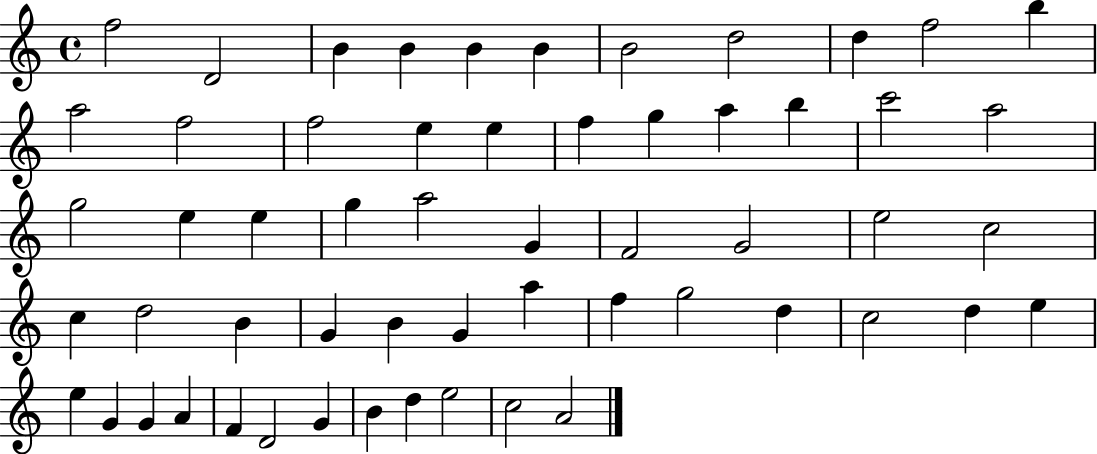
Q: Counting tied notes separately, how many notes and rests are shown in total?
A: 57